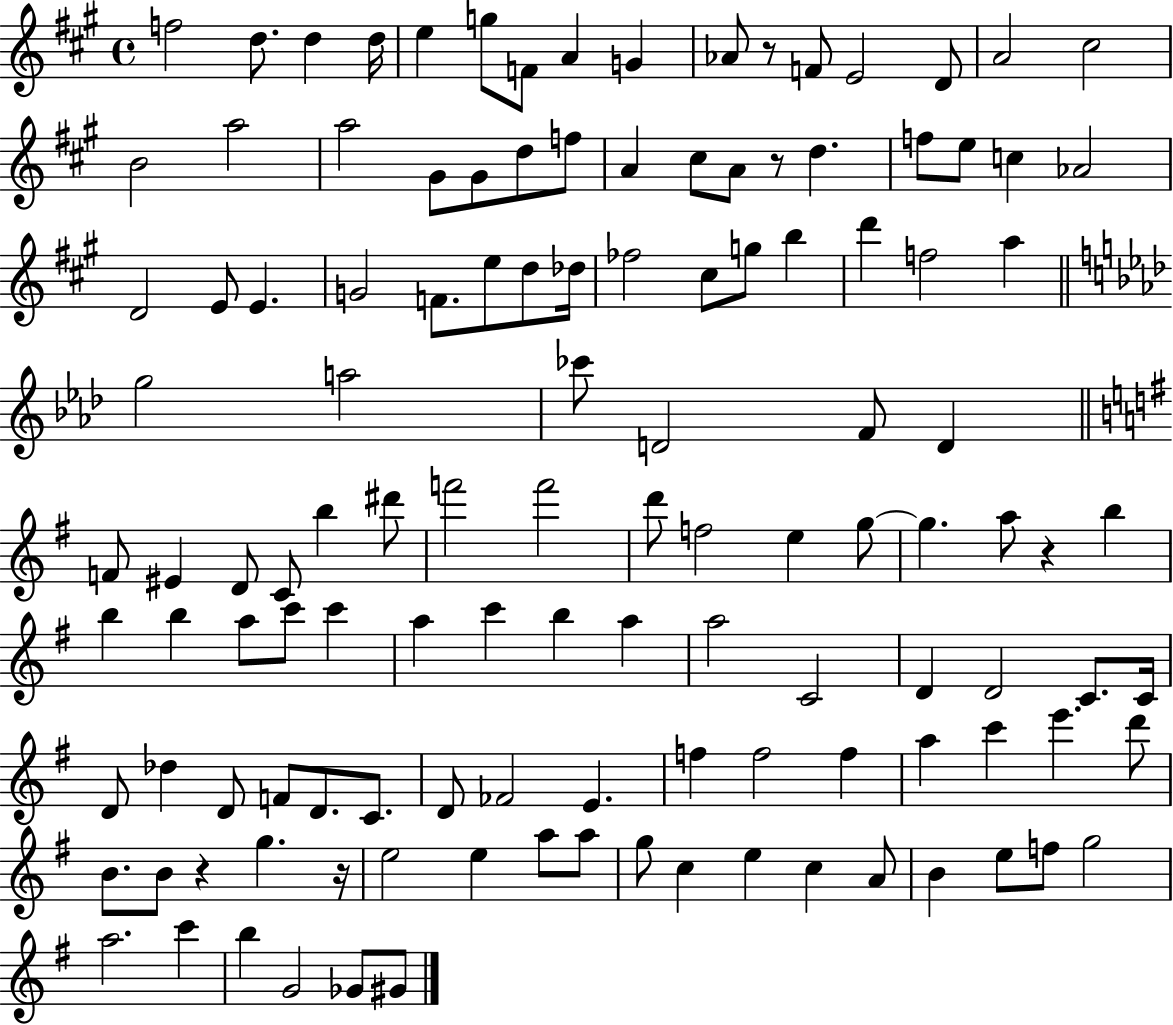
{
  \clef treble
  \time 4/4
  \defaultTimeSignature
  \key a \major
  f''2 d''8. d''4 d''16 | e''4 g''8 f'8 a'4 g'4 | aes'8 r8 f'8 e'2 d'8 | a'2 cis''2 | \break b'2 a''2 | a''2 gis'8 gis'8 d''8 f''8 | a'4 cis''8 a'8 r8 d''4. | f''8 e''8 c''4 aes'2 | \break d'2 e'8 e'4. | g'2 f'8. e''8 d''8 des''16 | fes''2 cis''8 g''8 b''4 | d'''4 f''2 a''4 | \break \bar "||" \break \key aes \major g''2 a''2 | ces'''8 d'2 f'8 d'4 | \bar "||" \break \key e \minor f'8 eis'4 d'8 c'8 b''4 dis'''8 | f'''2 f'''2 | d'''8 f''2 e''4 g''8~ | g''4. a''8 r4 b''4 | \break b''4 b''4 a''8 c'''8 c'''4 | a''4 c'''4 b''4 a''4 | a''2 c'2 | d'4 d'2 c'8. c'16 | \break d'8 des''4 d'8 f'8 d'8. c'8. | d'8 fes'2 e'4. | f''4 f''2 f''4 | a''4 c'''4 e'''4. d'''8 | \break b'8. b'8 r4 g''4. r16 | e''2 e''4 a''8 a''8 | g''8 c''4 e''4 c''4 a'8 | b'4 e''8 f''8 g''2 | \break a''2. c'''4 | b''4 g'2 ges'8 gis'8 | \bar "|."
}